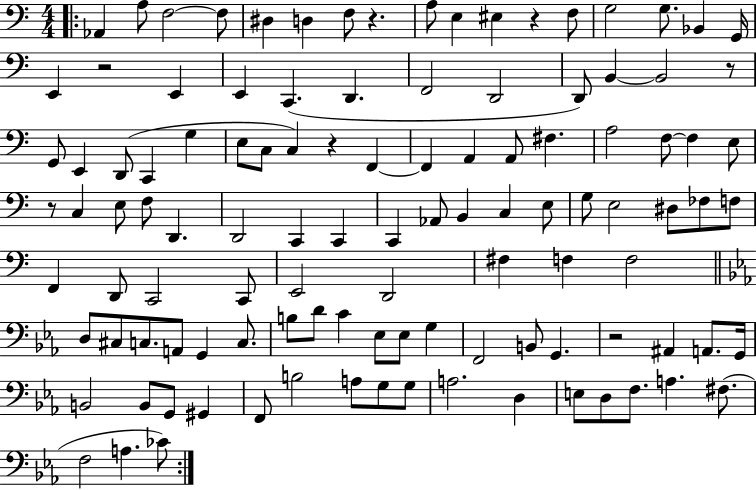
X:1
T:
M:4/4
L:1/8
K:C clef=bass
|: _A,,2 =A, F,4- F, | ^D,2 =D,2 F, z3 | A, E,2 ^E,2 z2 F, | G,4 G,3/2 _B,,2 G,,/2 |
E,,2 z4 E,,2 | E,,2 (C,,3 D,,3 | F,,4 D,,4 | D,,) B,,2- B,,4 z |
G,, E,,2 (D,, C,,2 G,2 | E, C, C,2) z2 F,,2- | F,,2 A,,2 A,, ^F,3 | A,4 F,- F,2 E, |
z C,2 E, F, D,,3 | D,,4 C,,2 C,,2 | C,,2 _A,, B,,2 C,2 E, | G, E,4 ^D, _F, =F, |
F,,2 D,, C,,4 C,, | E,,4 D,,4 | ^F,2 =F,2 =F,4 ||
K:Cm clef=bass
D, ^C, =C,3/2 =A,, G,,2 =C,3/2 | =B, D C2 E, E, G,2 | F,,4 =B,, G,,3 | z4 ^A,,2 =A,,3/2 G,,/2 |
=B,,4 =B,, G,, ^G,,2 | F,, =B,4 =A, G, G, | =A,6 D,2 | =E, D, F,3/2 =A,3 (^F,3/2 |
F,4 =A,3 _C) :|